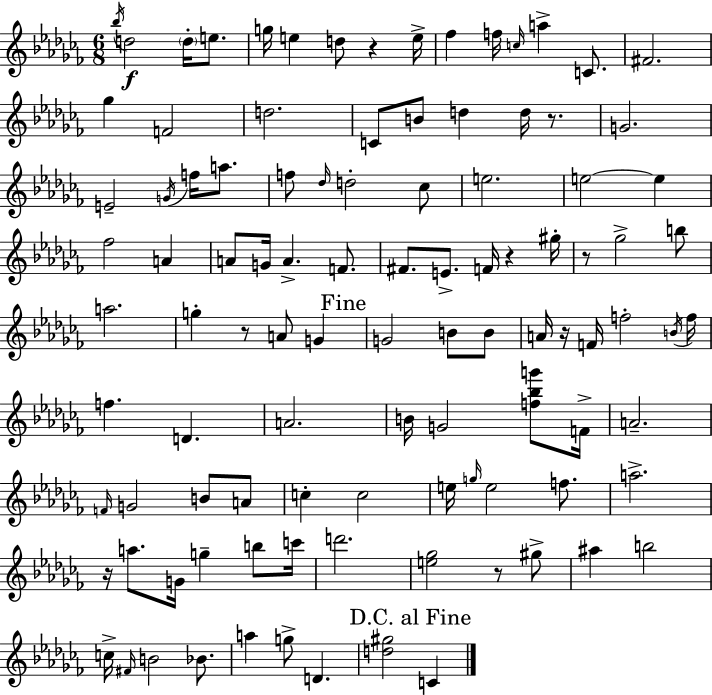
{
  \clef treble
  \numericTimeSignature
  \time 6/8
  \key aes \minor
  \acciaccatura { bes''16 }\f d''2 \parenthesize d''16-. e''8. | g''16 e''4 d''8 r4 e''16-> | fes''4 f''16 \grace { c''16 } a''4-> c'8. | fis'2. | \break ges''4 f'2 | d''2. | c'8 b'8 d''4 d''16 r8. | g'2. | \break e'2-- \acciaccatura { g'16 } f''16 a''8. | f''8 \grace { des''16 } d''2-. ces''8 | e''2. | e''2~ e''4 | \break fes''2 a'4 | a'8 g'16 a'4.-> f'8. | fis'8. e'8.-> f'16 r4 gis''16-. | r8 ges''2-> b''8 | \break a''2. | g''4-. r8 a'8 g'4 | \once \override Score.RehearsalMark.break-visibility = #begin-of-line-invisible \once \override Score.RehearsalMark.self-alignment-X = #RIGHT \mark "Fine" g'2 b'8 b'8 | a'16 r16 f'16 f''2-. \acciaccatura { b'16 } f''16 | \break f''4. d'4. | a'2. | b'16 g'2 <f'' bes'' g'''>8 f'16-> | a'2.-- | \break \grace { f'16 } g'2 b'8 a'8 | c''4-. c''2 | e''16 \grace { g''16 } e''2 f''8. | a''2.-> | \break r16 a''8. g'16 g''4-- b''8 c'''16 | d'''2. | <e'' ges''>2 r8 gis''8-> | ais''4 b''2 | \break c''16-> \grace { fis'16 } b'2 bes'8. | a''4 g''8-> d'4. | <d'' gis''>2 c'4 | \once \override Score.RehearsalMark.break-visibility = #begin-of-line-invisible \once \override Score.RehearsalMark.self-alignment-X = #RIGHT \mark "D.C. al Fine" \bar "|."
}